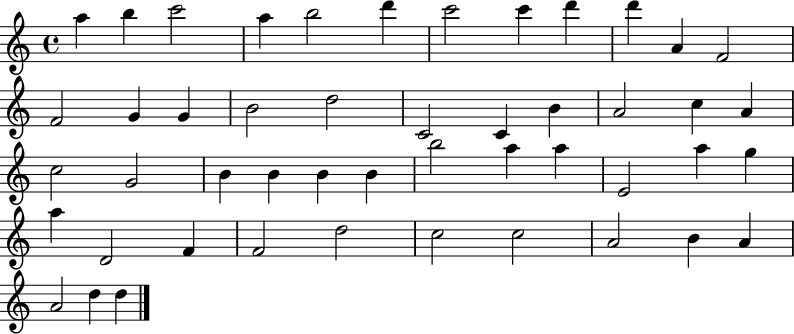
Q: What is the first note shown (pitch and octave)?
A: A5